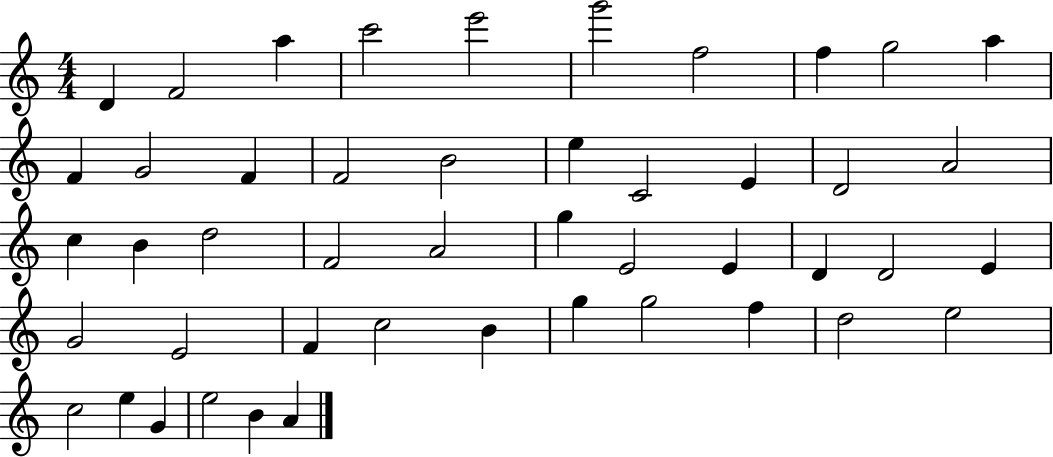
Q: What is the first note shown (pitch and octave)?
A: D4